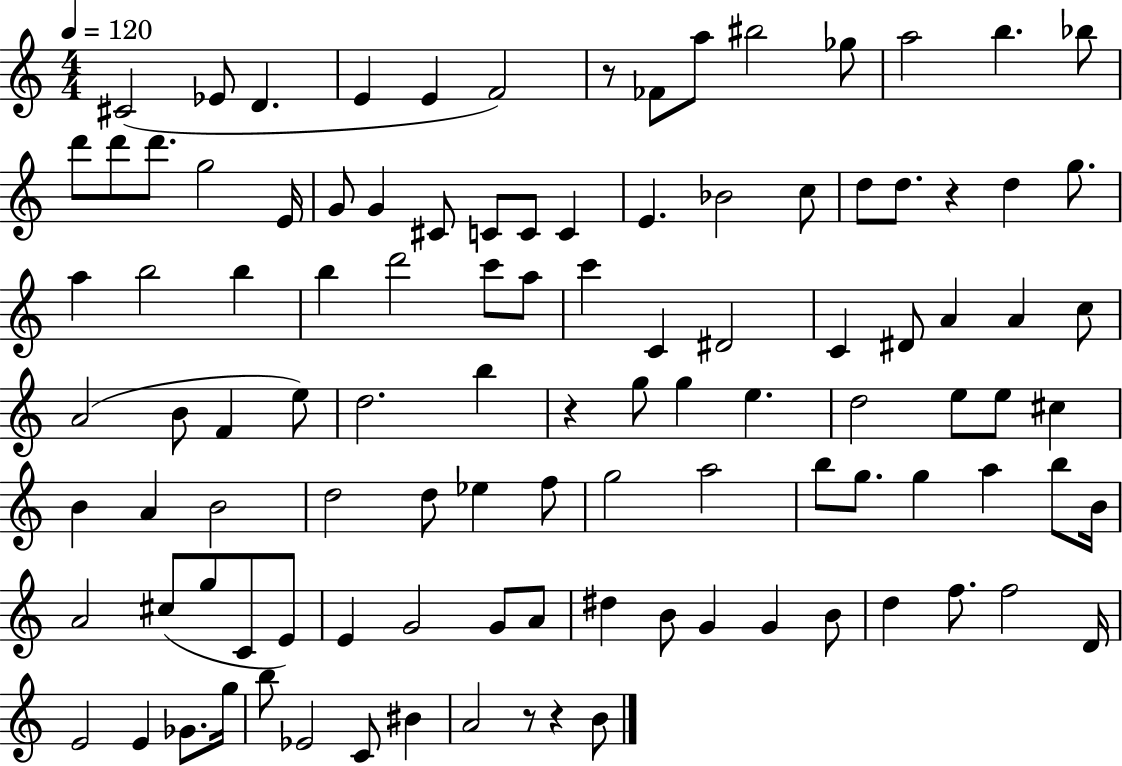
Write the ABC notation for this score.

X:1
T:
M:4/4
L:1/8
Q:1/4=120
K:C
(^C4 _E D3 | E2 E2 F4) | z _F a ^b4 _g | a4 b3 _b |
d' d' d'3/2 g4 E/2 | G G2 ^C =C =C =C2 | E3 _B4 c | d d3/2 z2 d2 g3/2 |
a2 b4 b2 | b2 d'4 c' a | c'2 C2 ^D4 | C2 ^D A2 A2 c |
(A4 B F2 e) | d6 b2 | z2 g g2 e3 | d4 e e ^c2 |
B2 A2 B4 | d4 d _e2 f | g4 a4 | b g3/2 g2 a2 b B/2 |
A4 (^c g =C E) | E2 G4 G A | ^d2 B G2 G2 B | d2 f3/2 f4 D/2 |
E4 E2 _G3/2 =g/2 | b _E4 C ^B2 | A4 z z2 B |]